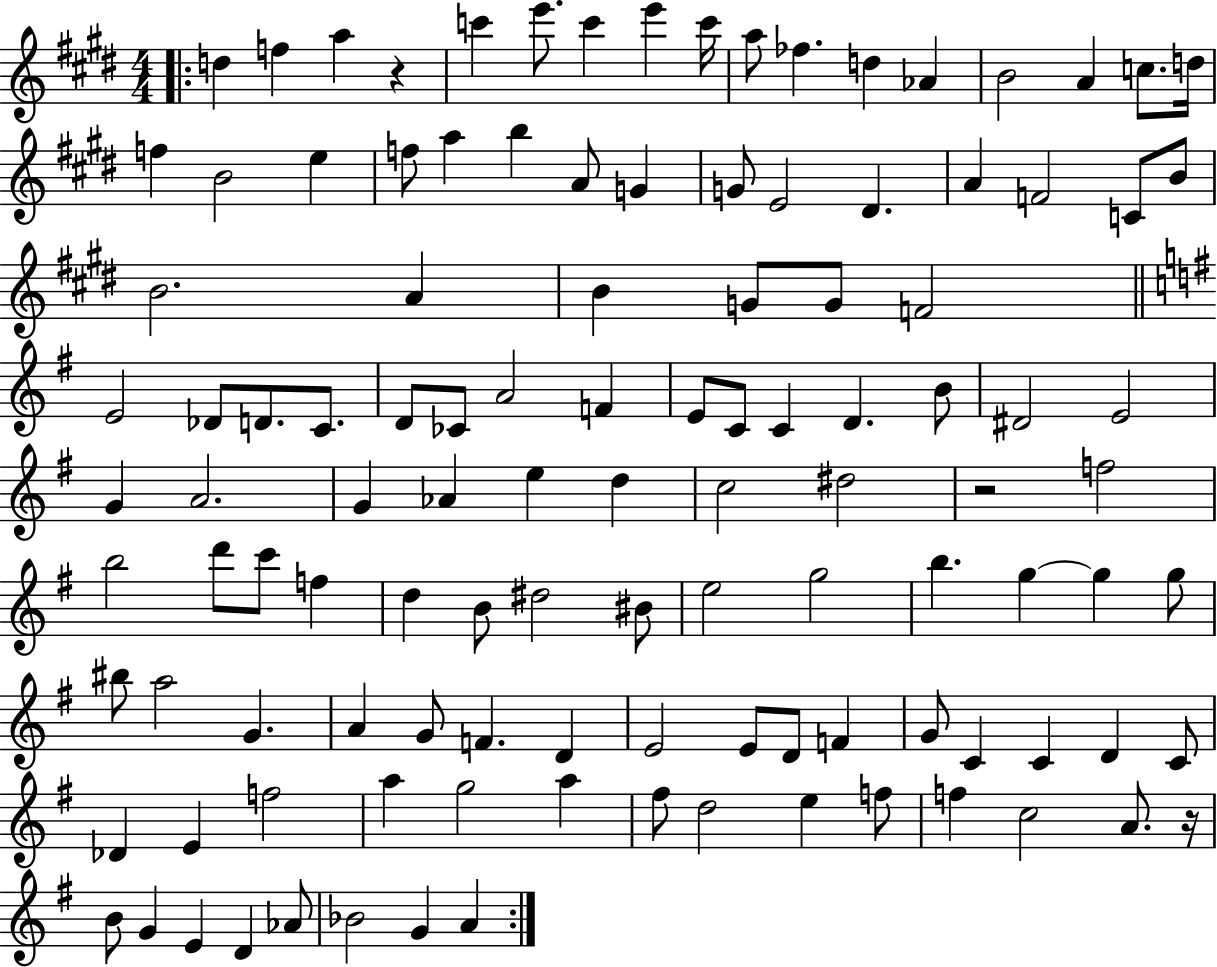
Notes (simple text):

D5/q F5/q A5/q R/q C6/q E6/e. C6/q E6/q C6/s A5/e Fb5/q. D5/q Ab4/q B4/h A4/q C5/e. D5/s F5/q B4/h E5/q F5/e A5/q B5/q A4/e G4/q G4/e E4/h D#4/q. A4/q F4/h C4/e B4/e B4/h. A4/q B4/q G4/e G4/e F4/h E4/h Db4/e D4/e. C4/e. D4/e Cb4/e A4/h F4/q E4/e C4/e C4/q D4/q. B4/e D#4/h E4/h G4/q A4/h. G4/q Ab4/q E5/q D5/q C5/h D#5/h R/h F5/h B5/h D6/e C6/e F5/q D5/q B4/e D#5/h B#4/e E5/h G5/h B5/q. G5/q G5/q G5/e B#5/e A5/h G4/q. A4/q G4/e F4/q. D4/q E4/h E4/e D4/e F4/q G4/e C4/q C4/q D4/q C4/e Db4/q E4/q F5/h A5/q G5/h A5/q F#5/e D5/h E5/q F5/e F5/q C5/h A4/e. R/s B4/e G4/q E4/q D4/q Ab4/e Bb4/h G4/q A4/q